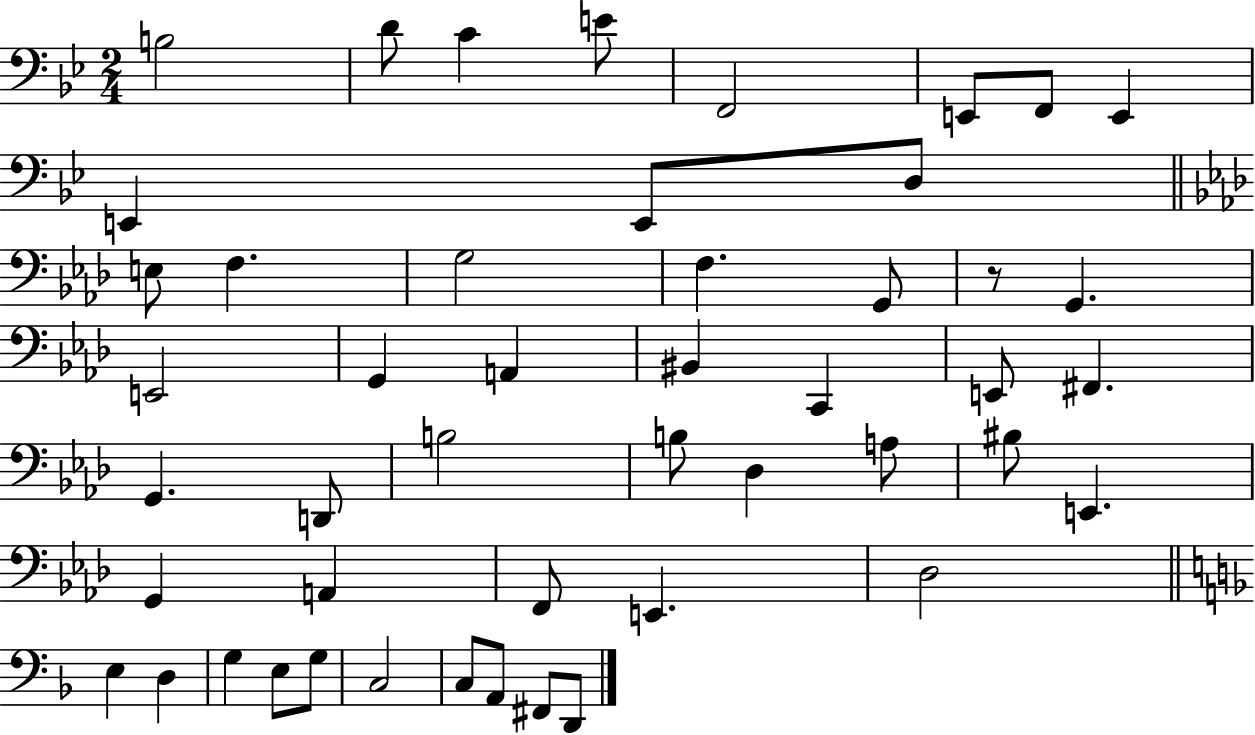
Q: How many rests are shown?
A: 1